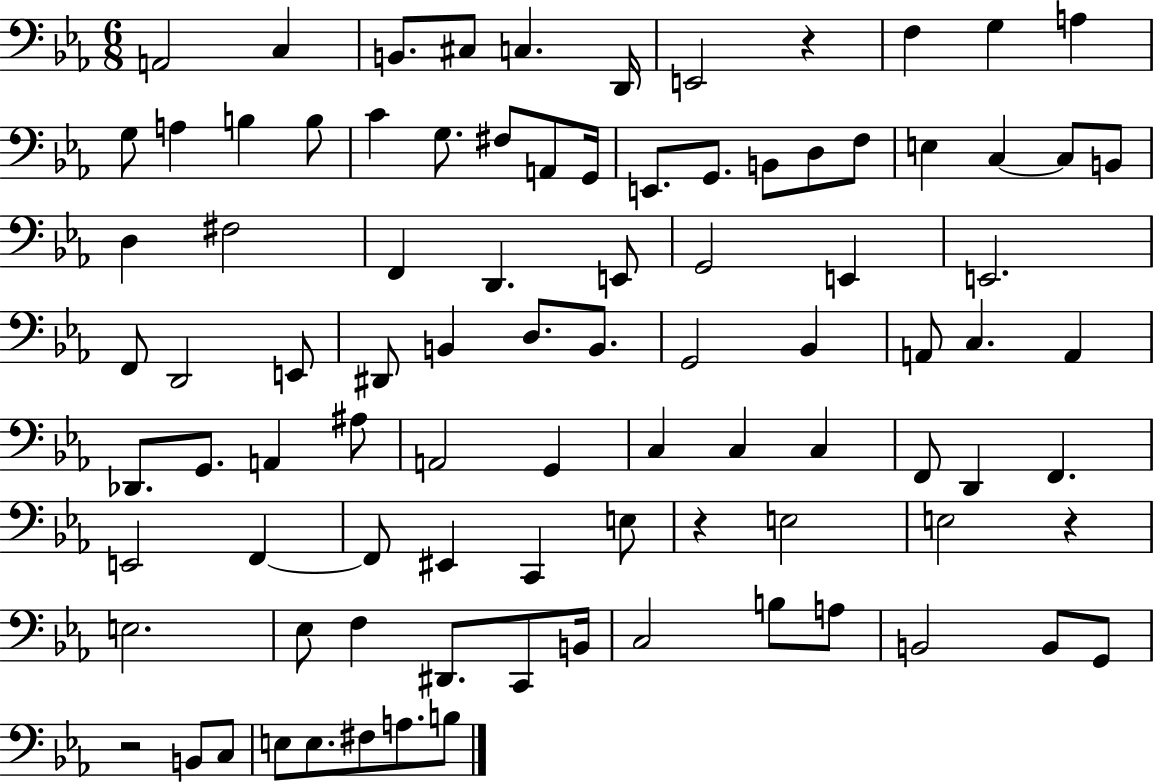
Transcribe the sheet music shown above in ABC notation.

X:1
T:
M:6/8
L:1/8
K:Eb clef=bass
=A,,4 C,2 | =B,,3/2 ^C, =C,3 D,,/2 | =E,,4 z2 | F,2 G,2 =A,2 |
G, =A,2 =B,2 =B, | C2 G,3/2 ^F, =A,, G,,/2 | =E,,3/2 G,,3/2 =B,, D, F, | =E,2 C,2- C, =B,, |
D,2 ^F,4 | F,,2 D,,3 =E,, | G,,4 =E,,2 | =E,,6 |
F,, D,,4 =E,, | ^D,, =B,,2 =D,3/2 =B,,3/2 | G,,4 B,,2 | =A,, C,3 =A,,2 |
_D,,3/2 G,,3/2 =A,,2 ^A, | =A,,4 G,,2 | C,2 C,2 C,2 | F,, D,,2 F,,3 |
=E,,4 F,,2- | F,, ^E,,2 C,,2 =E, | z2 =E,4 | =E,4 z2 |
=E,6 | E, F,2 ^D,,3/2 C,, =B,,/2 | C,4 =B, =A, | =B,,4 =B,, G,, |
z4 =B,, C, | =E, =E,3/2 ^F, =A,3/2 =B, |]